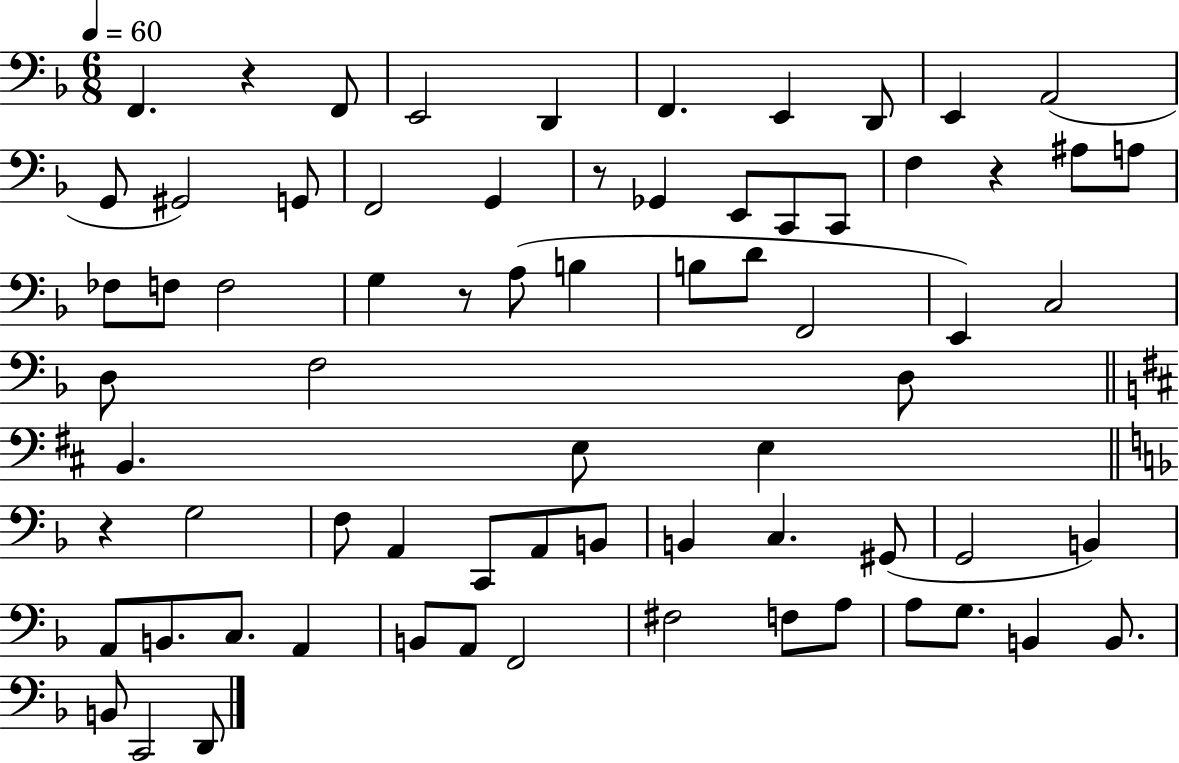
{
  \clef bass
  \numericTimeSignature
  \time 6/8
  \key f \major
  \tempo 4 = 60
  f,4. r4 f,8 | e,2 d,4 | f,4. e,4 d,8 | e,4 a,2( | \break g,8 gis,2) g,8 | f,2 g,4 | r8 ges,4 e,8 c,8 c,8 | f4 r4 ais8 a8 | \break fes8 f8 f2 | g4 r8 a8( b4 | b8 d'8 f,2 | e,4) c2 | \break d8 f2 d8 | \bar "||" \break \key d \major b,4. e8 e4 | \bar "||" \break \key d \minor r4 g2 | f8 a,4 c,8 a,8 b,8 | b,4 c4. gis,8( | g,2 b,4) | \break a,8 b,8. c8. a,4 | b,8 a,8 f,2 | fis2 f8 a8 | a8 g8. b,4 b,8. | \break b,8 c,2 d,8 | \bar "|."
}